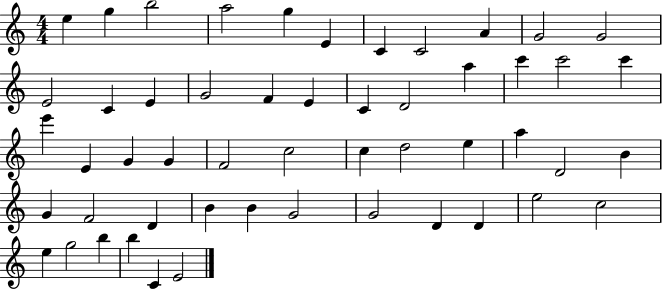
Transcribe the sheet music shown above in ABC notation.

X:1
T:
M:4/4
L:1/8
K:C
e2 g2 b4 | a4 g2 E2 | C2 C4 A2 | G4 G4 |
E4 C2 E2 | G4 F2 E2 | C2 D4 a2 | c'2 c'4 c'2 |
e'2 E2 G2 G2 | F4 c4 | c2 d4 e2 | a2 D4 B2 |
G2 F4 D2 | B2 B2 G4 | G4 D2 D2 | e4 c4 |
e2 g4 b2 | b2 C2 E4 |]